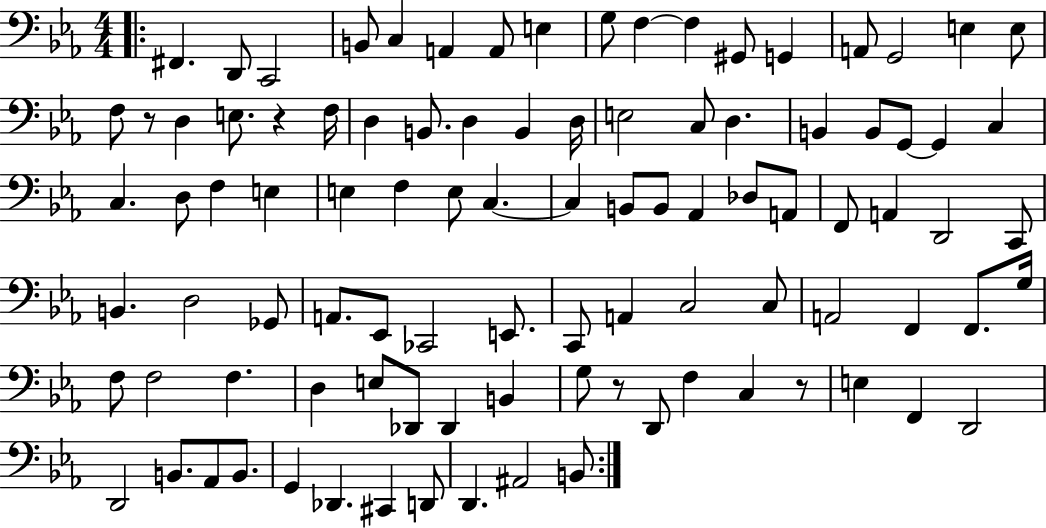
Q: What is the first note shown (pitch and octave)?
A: F#2